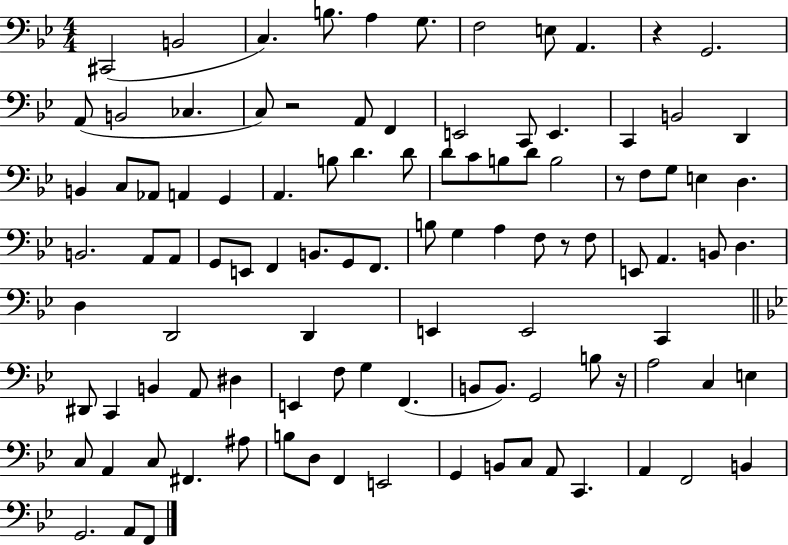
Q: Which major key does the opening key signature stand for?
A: Bb major